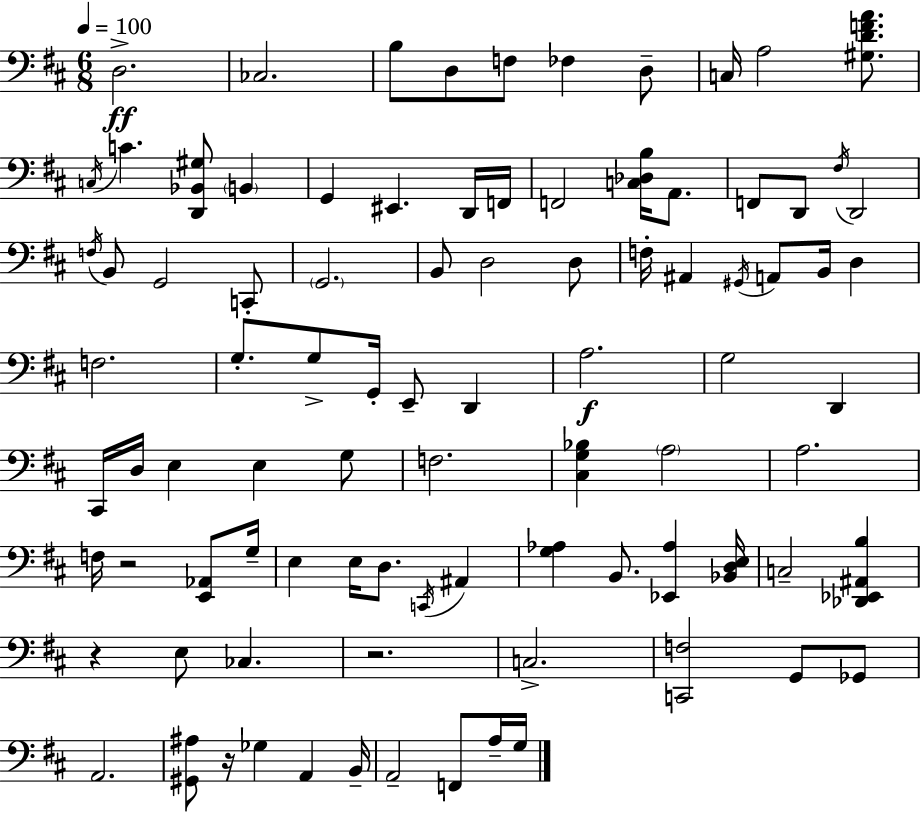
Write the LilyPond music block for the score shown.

{
  \clef bass
  \numericTimeSignature
  \time 6/8
  \key d \major
  \tempo 4 = 100
  d2.->\ff | ces2. | b8 d8 f8 fes4 d8-- | c16 a2 <gis d' f' a'>8. | \break \acciaccatura { c16 } c'4. <d, bes, gis>8 \parenthesize b,4 | g,4 eis,4. d,16 f,16 | f,2 <c des b>16 a,8. | f,8 d,8 \acciaccatura { fis16 } d,2 | \break \acciaccatura { f16 } b,8 g,2 c,8-. | \parenthesize g,2. | b,8 d2 d8 | f16-. ais,4 \acciaccatura { gis,16 } a,8 b,16 d4 | \break f2. | g8.-. g8-> g,16-. e,8-- d,4 | a2.\f | g2 d,4 | \break cis,16 d16 e4 e4 g8 | f2. | <cis g bes>4 \parenthesize a2 | a2. | \break f16 r2 <e, aes,>8 g16-- | e4 e16 d8. \acciaccatura { c,16 } ais,4 | <g aes>4 b,8. <ees, aes>4 <bes, d e>16 | c2-- <des, ees, ais, b>4 | \break r4 e8 ces4. | r2. | c2.-> | <c, f>2 g,8 ges,8 | \break a,2. | <gis, ais>8 r16 ges4 a,4 b,16-- | a,2-- f,8 a16-- g16 | \bar "|."
}